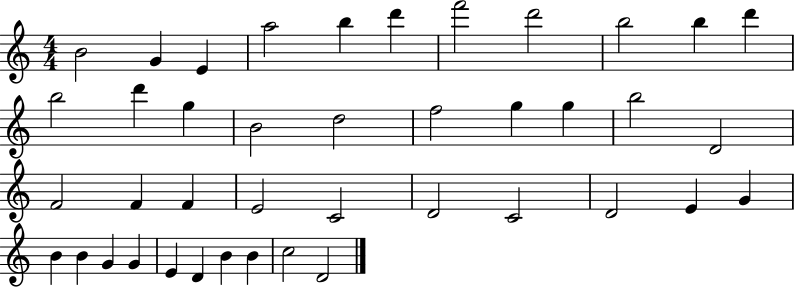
{
  \clef treble
  \numericTimeSignature
  \time 4/4
  \key c \major
  b'2 g'4 e'4 | a''2 b''4 d'''4 | f'''2 d'''2 | b''2 b''4 d'''4 | \break b''2 d'''4 g''4 | b'2 d''2 | f''2 g''4 g''4 | b''2 d'2 | \break f'2 f'4 f'4 | e'2 c'2 | d'2 c'2 | d'2 e'4 g'4 | \break b'4 b'4 g'4 g'4 | e'4 d'4 b'4 b'4 | c''2 d'2 | \bar "|."
}